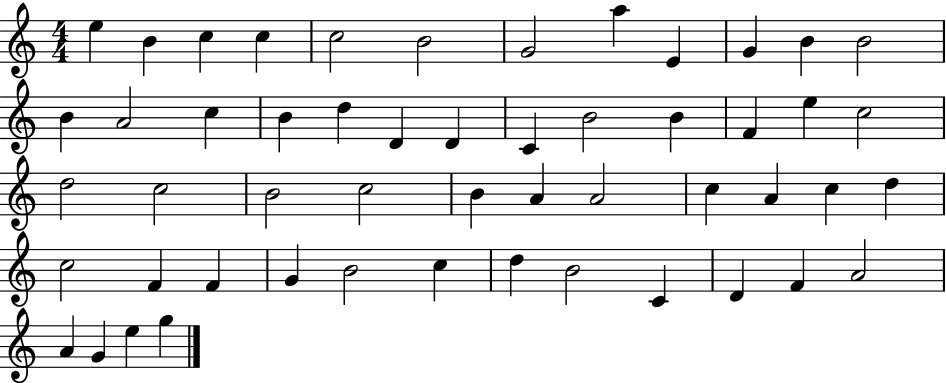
E5/q B4/q C5/q C5/q C5/h B4/h G4/h A5/q E4/q G4/q B4/q B4/h B4/q A4/h C5/q B4/q D5/q D4/q D4/q C4/q B4/h B4/q F4/q E5/q C5/h D5/h C5/h B4/h C5/h B4/q A4/q A4/h C5/q A4/q C5/q D5/q C5/h F4/q F4/q G4/q B4/h C5/q D5/q B4/h C4/q D4/q F4/q A4/h A4/q G4/q E5/q G5/q